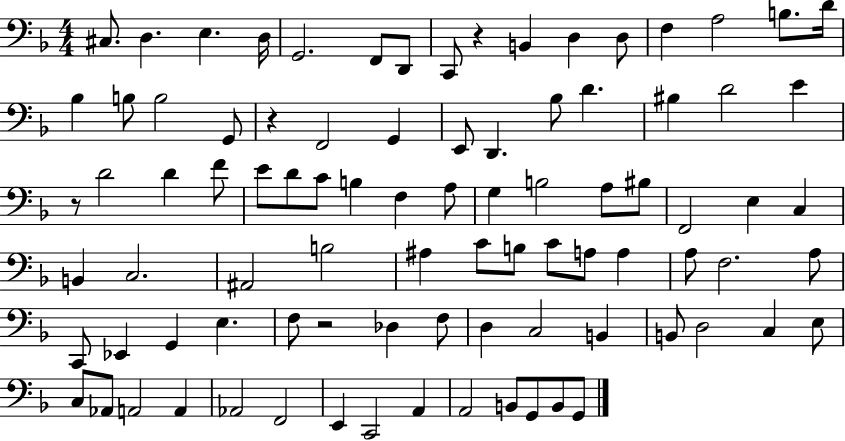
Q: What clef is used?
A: bass